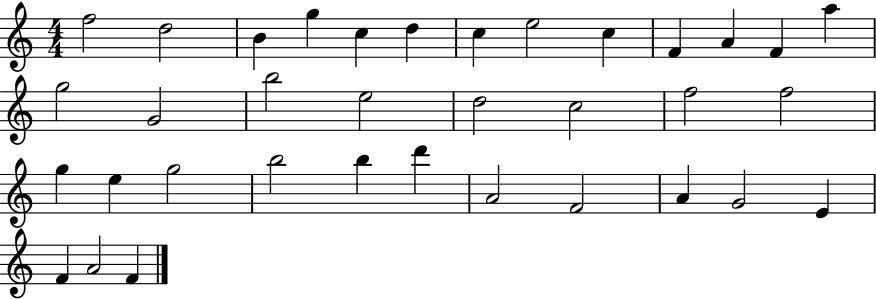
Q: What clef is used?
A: treble